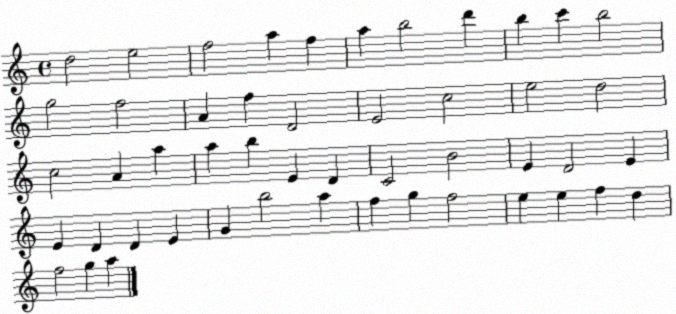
X:1
T:
M:C
L:1/8
K:C
d4 e4 | f4 a2 f2 | a2 b4 d'2 | b2 c'2 b4 |
g4 f4 | A2 f2 D4 | E4 c4 | e4 d4 |
c4 A2 a2 | a2 b2 E2 D2 | C4 B4 | E2 D4 E2 |
E2 D2 D2 E2 | G2 b4 a2 | f2 g2 f4 | e2 e2 f2 d2 |
f4 g2 a2 |]